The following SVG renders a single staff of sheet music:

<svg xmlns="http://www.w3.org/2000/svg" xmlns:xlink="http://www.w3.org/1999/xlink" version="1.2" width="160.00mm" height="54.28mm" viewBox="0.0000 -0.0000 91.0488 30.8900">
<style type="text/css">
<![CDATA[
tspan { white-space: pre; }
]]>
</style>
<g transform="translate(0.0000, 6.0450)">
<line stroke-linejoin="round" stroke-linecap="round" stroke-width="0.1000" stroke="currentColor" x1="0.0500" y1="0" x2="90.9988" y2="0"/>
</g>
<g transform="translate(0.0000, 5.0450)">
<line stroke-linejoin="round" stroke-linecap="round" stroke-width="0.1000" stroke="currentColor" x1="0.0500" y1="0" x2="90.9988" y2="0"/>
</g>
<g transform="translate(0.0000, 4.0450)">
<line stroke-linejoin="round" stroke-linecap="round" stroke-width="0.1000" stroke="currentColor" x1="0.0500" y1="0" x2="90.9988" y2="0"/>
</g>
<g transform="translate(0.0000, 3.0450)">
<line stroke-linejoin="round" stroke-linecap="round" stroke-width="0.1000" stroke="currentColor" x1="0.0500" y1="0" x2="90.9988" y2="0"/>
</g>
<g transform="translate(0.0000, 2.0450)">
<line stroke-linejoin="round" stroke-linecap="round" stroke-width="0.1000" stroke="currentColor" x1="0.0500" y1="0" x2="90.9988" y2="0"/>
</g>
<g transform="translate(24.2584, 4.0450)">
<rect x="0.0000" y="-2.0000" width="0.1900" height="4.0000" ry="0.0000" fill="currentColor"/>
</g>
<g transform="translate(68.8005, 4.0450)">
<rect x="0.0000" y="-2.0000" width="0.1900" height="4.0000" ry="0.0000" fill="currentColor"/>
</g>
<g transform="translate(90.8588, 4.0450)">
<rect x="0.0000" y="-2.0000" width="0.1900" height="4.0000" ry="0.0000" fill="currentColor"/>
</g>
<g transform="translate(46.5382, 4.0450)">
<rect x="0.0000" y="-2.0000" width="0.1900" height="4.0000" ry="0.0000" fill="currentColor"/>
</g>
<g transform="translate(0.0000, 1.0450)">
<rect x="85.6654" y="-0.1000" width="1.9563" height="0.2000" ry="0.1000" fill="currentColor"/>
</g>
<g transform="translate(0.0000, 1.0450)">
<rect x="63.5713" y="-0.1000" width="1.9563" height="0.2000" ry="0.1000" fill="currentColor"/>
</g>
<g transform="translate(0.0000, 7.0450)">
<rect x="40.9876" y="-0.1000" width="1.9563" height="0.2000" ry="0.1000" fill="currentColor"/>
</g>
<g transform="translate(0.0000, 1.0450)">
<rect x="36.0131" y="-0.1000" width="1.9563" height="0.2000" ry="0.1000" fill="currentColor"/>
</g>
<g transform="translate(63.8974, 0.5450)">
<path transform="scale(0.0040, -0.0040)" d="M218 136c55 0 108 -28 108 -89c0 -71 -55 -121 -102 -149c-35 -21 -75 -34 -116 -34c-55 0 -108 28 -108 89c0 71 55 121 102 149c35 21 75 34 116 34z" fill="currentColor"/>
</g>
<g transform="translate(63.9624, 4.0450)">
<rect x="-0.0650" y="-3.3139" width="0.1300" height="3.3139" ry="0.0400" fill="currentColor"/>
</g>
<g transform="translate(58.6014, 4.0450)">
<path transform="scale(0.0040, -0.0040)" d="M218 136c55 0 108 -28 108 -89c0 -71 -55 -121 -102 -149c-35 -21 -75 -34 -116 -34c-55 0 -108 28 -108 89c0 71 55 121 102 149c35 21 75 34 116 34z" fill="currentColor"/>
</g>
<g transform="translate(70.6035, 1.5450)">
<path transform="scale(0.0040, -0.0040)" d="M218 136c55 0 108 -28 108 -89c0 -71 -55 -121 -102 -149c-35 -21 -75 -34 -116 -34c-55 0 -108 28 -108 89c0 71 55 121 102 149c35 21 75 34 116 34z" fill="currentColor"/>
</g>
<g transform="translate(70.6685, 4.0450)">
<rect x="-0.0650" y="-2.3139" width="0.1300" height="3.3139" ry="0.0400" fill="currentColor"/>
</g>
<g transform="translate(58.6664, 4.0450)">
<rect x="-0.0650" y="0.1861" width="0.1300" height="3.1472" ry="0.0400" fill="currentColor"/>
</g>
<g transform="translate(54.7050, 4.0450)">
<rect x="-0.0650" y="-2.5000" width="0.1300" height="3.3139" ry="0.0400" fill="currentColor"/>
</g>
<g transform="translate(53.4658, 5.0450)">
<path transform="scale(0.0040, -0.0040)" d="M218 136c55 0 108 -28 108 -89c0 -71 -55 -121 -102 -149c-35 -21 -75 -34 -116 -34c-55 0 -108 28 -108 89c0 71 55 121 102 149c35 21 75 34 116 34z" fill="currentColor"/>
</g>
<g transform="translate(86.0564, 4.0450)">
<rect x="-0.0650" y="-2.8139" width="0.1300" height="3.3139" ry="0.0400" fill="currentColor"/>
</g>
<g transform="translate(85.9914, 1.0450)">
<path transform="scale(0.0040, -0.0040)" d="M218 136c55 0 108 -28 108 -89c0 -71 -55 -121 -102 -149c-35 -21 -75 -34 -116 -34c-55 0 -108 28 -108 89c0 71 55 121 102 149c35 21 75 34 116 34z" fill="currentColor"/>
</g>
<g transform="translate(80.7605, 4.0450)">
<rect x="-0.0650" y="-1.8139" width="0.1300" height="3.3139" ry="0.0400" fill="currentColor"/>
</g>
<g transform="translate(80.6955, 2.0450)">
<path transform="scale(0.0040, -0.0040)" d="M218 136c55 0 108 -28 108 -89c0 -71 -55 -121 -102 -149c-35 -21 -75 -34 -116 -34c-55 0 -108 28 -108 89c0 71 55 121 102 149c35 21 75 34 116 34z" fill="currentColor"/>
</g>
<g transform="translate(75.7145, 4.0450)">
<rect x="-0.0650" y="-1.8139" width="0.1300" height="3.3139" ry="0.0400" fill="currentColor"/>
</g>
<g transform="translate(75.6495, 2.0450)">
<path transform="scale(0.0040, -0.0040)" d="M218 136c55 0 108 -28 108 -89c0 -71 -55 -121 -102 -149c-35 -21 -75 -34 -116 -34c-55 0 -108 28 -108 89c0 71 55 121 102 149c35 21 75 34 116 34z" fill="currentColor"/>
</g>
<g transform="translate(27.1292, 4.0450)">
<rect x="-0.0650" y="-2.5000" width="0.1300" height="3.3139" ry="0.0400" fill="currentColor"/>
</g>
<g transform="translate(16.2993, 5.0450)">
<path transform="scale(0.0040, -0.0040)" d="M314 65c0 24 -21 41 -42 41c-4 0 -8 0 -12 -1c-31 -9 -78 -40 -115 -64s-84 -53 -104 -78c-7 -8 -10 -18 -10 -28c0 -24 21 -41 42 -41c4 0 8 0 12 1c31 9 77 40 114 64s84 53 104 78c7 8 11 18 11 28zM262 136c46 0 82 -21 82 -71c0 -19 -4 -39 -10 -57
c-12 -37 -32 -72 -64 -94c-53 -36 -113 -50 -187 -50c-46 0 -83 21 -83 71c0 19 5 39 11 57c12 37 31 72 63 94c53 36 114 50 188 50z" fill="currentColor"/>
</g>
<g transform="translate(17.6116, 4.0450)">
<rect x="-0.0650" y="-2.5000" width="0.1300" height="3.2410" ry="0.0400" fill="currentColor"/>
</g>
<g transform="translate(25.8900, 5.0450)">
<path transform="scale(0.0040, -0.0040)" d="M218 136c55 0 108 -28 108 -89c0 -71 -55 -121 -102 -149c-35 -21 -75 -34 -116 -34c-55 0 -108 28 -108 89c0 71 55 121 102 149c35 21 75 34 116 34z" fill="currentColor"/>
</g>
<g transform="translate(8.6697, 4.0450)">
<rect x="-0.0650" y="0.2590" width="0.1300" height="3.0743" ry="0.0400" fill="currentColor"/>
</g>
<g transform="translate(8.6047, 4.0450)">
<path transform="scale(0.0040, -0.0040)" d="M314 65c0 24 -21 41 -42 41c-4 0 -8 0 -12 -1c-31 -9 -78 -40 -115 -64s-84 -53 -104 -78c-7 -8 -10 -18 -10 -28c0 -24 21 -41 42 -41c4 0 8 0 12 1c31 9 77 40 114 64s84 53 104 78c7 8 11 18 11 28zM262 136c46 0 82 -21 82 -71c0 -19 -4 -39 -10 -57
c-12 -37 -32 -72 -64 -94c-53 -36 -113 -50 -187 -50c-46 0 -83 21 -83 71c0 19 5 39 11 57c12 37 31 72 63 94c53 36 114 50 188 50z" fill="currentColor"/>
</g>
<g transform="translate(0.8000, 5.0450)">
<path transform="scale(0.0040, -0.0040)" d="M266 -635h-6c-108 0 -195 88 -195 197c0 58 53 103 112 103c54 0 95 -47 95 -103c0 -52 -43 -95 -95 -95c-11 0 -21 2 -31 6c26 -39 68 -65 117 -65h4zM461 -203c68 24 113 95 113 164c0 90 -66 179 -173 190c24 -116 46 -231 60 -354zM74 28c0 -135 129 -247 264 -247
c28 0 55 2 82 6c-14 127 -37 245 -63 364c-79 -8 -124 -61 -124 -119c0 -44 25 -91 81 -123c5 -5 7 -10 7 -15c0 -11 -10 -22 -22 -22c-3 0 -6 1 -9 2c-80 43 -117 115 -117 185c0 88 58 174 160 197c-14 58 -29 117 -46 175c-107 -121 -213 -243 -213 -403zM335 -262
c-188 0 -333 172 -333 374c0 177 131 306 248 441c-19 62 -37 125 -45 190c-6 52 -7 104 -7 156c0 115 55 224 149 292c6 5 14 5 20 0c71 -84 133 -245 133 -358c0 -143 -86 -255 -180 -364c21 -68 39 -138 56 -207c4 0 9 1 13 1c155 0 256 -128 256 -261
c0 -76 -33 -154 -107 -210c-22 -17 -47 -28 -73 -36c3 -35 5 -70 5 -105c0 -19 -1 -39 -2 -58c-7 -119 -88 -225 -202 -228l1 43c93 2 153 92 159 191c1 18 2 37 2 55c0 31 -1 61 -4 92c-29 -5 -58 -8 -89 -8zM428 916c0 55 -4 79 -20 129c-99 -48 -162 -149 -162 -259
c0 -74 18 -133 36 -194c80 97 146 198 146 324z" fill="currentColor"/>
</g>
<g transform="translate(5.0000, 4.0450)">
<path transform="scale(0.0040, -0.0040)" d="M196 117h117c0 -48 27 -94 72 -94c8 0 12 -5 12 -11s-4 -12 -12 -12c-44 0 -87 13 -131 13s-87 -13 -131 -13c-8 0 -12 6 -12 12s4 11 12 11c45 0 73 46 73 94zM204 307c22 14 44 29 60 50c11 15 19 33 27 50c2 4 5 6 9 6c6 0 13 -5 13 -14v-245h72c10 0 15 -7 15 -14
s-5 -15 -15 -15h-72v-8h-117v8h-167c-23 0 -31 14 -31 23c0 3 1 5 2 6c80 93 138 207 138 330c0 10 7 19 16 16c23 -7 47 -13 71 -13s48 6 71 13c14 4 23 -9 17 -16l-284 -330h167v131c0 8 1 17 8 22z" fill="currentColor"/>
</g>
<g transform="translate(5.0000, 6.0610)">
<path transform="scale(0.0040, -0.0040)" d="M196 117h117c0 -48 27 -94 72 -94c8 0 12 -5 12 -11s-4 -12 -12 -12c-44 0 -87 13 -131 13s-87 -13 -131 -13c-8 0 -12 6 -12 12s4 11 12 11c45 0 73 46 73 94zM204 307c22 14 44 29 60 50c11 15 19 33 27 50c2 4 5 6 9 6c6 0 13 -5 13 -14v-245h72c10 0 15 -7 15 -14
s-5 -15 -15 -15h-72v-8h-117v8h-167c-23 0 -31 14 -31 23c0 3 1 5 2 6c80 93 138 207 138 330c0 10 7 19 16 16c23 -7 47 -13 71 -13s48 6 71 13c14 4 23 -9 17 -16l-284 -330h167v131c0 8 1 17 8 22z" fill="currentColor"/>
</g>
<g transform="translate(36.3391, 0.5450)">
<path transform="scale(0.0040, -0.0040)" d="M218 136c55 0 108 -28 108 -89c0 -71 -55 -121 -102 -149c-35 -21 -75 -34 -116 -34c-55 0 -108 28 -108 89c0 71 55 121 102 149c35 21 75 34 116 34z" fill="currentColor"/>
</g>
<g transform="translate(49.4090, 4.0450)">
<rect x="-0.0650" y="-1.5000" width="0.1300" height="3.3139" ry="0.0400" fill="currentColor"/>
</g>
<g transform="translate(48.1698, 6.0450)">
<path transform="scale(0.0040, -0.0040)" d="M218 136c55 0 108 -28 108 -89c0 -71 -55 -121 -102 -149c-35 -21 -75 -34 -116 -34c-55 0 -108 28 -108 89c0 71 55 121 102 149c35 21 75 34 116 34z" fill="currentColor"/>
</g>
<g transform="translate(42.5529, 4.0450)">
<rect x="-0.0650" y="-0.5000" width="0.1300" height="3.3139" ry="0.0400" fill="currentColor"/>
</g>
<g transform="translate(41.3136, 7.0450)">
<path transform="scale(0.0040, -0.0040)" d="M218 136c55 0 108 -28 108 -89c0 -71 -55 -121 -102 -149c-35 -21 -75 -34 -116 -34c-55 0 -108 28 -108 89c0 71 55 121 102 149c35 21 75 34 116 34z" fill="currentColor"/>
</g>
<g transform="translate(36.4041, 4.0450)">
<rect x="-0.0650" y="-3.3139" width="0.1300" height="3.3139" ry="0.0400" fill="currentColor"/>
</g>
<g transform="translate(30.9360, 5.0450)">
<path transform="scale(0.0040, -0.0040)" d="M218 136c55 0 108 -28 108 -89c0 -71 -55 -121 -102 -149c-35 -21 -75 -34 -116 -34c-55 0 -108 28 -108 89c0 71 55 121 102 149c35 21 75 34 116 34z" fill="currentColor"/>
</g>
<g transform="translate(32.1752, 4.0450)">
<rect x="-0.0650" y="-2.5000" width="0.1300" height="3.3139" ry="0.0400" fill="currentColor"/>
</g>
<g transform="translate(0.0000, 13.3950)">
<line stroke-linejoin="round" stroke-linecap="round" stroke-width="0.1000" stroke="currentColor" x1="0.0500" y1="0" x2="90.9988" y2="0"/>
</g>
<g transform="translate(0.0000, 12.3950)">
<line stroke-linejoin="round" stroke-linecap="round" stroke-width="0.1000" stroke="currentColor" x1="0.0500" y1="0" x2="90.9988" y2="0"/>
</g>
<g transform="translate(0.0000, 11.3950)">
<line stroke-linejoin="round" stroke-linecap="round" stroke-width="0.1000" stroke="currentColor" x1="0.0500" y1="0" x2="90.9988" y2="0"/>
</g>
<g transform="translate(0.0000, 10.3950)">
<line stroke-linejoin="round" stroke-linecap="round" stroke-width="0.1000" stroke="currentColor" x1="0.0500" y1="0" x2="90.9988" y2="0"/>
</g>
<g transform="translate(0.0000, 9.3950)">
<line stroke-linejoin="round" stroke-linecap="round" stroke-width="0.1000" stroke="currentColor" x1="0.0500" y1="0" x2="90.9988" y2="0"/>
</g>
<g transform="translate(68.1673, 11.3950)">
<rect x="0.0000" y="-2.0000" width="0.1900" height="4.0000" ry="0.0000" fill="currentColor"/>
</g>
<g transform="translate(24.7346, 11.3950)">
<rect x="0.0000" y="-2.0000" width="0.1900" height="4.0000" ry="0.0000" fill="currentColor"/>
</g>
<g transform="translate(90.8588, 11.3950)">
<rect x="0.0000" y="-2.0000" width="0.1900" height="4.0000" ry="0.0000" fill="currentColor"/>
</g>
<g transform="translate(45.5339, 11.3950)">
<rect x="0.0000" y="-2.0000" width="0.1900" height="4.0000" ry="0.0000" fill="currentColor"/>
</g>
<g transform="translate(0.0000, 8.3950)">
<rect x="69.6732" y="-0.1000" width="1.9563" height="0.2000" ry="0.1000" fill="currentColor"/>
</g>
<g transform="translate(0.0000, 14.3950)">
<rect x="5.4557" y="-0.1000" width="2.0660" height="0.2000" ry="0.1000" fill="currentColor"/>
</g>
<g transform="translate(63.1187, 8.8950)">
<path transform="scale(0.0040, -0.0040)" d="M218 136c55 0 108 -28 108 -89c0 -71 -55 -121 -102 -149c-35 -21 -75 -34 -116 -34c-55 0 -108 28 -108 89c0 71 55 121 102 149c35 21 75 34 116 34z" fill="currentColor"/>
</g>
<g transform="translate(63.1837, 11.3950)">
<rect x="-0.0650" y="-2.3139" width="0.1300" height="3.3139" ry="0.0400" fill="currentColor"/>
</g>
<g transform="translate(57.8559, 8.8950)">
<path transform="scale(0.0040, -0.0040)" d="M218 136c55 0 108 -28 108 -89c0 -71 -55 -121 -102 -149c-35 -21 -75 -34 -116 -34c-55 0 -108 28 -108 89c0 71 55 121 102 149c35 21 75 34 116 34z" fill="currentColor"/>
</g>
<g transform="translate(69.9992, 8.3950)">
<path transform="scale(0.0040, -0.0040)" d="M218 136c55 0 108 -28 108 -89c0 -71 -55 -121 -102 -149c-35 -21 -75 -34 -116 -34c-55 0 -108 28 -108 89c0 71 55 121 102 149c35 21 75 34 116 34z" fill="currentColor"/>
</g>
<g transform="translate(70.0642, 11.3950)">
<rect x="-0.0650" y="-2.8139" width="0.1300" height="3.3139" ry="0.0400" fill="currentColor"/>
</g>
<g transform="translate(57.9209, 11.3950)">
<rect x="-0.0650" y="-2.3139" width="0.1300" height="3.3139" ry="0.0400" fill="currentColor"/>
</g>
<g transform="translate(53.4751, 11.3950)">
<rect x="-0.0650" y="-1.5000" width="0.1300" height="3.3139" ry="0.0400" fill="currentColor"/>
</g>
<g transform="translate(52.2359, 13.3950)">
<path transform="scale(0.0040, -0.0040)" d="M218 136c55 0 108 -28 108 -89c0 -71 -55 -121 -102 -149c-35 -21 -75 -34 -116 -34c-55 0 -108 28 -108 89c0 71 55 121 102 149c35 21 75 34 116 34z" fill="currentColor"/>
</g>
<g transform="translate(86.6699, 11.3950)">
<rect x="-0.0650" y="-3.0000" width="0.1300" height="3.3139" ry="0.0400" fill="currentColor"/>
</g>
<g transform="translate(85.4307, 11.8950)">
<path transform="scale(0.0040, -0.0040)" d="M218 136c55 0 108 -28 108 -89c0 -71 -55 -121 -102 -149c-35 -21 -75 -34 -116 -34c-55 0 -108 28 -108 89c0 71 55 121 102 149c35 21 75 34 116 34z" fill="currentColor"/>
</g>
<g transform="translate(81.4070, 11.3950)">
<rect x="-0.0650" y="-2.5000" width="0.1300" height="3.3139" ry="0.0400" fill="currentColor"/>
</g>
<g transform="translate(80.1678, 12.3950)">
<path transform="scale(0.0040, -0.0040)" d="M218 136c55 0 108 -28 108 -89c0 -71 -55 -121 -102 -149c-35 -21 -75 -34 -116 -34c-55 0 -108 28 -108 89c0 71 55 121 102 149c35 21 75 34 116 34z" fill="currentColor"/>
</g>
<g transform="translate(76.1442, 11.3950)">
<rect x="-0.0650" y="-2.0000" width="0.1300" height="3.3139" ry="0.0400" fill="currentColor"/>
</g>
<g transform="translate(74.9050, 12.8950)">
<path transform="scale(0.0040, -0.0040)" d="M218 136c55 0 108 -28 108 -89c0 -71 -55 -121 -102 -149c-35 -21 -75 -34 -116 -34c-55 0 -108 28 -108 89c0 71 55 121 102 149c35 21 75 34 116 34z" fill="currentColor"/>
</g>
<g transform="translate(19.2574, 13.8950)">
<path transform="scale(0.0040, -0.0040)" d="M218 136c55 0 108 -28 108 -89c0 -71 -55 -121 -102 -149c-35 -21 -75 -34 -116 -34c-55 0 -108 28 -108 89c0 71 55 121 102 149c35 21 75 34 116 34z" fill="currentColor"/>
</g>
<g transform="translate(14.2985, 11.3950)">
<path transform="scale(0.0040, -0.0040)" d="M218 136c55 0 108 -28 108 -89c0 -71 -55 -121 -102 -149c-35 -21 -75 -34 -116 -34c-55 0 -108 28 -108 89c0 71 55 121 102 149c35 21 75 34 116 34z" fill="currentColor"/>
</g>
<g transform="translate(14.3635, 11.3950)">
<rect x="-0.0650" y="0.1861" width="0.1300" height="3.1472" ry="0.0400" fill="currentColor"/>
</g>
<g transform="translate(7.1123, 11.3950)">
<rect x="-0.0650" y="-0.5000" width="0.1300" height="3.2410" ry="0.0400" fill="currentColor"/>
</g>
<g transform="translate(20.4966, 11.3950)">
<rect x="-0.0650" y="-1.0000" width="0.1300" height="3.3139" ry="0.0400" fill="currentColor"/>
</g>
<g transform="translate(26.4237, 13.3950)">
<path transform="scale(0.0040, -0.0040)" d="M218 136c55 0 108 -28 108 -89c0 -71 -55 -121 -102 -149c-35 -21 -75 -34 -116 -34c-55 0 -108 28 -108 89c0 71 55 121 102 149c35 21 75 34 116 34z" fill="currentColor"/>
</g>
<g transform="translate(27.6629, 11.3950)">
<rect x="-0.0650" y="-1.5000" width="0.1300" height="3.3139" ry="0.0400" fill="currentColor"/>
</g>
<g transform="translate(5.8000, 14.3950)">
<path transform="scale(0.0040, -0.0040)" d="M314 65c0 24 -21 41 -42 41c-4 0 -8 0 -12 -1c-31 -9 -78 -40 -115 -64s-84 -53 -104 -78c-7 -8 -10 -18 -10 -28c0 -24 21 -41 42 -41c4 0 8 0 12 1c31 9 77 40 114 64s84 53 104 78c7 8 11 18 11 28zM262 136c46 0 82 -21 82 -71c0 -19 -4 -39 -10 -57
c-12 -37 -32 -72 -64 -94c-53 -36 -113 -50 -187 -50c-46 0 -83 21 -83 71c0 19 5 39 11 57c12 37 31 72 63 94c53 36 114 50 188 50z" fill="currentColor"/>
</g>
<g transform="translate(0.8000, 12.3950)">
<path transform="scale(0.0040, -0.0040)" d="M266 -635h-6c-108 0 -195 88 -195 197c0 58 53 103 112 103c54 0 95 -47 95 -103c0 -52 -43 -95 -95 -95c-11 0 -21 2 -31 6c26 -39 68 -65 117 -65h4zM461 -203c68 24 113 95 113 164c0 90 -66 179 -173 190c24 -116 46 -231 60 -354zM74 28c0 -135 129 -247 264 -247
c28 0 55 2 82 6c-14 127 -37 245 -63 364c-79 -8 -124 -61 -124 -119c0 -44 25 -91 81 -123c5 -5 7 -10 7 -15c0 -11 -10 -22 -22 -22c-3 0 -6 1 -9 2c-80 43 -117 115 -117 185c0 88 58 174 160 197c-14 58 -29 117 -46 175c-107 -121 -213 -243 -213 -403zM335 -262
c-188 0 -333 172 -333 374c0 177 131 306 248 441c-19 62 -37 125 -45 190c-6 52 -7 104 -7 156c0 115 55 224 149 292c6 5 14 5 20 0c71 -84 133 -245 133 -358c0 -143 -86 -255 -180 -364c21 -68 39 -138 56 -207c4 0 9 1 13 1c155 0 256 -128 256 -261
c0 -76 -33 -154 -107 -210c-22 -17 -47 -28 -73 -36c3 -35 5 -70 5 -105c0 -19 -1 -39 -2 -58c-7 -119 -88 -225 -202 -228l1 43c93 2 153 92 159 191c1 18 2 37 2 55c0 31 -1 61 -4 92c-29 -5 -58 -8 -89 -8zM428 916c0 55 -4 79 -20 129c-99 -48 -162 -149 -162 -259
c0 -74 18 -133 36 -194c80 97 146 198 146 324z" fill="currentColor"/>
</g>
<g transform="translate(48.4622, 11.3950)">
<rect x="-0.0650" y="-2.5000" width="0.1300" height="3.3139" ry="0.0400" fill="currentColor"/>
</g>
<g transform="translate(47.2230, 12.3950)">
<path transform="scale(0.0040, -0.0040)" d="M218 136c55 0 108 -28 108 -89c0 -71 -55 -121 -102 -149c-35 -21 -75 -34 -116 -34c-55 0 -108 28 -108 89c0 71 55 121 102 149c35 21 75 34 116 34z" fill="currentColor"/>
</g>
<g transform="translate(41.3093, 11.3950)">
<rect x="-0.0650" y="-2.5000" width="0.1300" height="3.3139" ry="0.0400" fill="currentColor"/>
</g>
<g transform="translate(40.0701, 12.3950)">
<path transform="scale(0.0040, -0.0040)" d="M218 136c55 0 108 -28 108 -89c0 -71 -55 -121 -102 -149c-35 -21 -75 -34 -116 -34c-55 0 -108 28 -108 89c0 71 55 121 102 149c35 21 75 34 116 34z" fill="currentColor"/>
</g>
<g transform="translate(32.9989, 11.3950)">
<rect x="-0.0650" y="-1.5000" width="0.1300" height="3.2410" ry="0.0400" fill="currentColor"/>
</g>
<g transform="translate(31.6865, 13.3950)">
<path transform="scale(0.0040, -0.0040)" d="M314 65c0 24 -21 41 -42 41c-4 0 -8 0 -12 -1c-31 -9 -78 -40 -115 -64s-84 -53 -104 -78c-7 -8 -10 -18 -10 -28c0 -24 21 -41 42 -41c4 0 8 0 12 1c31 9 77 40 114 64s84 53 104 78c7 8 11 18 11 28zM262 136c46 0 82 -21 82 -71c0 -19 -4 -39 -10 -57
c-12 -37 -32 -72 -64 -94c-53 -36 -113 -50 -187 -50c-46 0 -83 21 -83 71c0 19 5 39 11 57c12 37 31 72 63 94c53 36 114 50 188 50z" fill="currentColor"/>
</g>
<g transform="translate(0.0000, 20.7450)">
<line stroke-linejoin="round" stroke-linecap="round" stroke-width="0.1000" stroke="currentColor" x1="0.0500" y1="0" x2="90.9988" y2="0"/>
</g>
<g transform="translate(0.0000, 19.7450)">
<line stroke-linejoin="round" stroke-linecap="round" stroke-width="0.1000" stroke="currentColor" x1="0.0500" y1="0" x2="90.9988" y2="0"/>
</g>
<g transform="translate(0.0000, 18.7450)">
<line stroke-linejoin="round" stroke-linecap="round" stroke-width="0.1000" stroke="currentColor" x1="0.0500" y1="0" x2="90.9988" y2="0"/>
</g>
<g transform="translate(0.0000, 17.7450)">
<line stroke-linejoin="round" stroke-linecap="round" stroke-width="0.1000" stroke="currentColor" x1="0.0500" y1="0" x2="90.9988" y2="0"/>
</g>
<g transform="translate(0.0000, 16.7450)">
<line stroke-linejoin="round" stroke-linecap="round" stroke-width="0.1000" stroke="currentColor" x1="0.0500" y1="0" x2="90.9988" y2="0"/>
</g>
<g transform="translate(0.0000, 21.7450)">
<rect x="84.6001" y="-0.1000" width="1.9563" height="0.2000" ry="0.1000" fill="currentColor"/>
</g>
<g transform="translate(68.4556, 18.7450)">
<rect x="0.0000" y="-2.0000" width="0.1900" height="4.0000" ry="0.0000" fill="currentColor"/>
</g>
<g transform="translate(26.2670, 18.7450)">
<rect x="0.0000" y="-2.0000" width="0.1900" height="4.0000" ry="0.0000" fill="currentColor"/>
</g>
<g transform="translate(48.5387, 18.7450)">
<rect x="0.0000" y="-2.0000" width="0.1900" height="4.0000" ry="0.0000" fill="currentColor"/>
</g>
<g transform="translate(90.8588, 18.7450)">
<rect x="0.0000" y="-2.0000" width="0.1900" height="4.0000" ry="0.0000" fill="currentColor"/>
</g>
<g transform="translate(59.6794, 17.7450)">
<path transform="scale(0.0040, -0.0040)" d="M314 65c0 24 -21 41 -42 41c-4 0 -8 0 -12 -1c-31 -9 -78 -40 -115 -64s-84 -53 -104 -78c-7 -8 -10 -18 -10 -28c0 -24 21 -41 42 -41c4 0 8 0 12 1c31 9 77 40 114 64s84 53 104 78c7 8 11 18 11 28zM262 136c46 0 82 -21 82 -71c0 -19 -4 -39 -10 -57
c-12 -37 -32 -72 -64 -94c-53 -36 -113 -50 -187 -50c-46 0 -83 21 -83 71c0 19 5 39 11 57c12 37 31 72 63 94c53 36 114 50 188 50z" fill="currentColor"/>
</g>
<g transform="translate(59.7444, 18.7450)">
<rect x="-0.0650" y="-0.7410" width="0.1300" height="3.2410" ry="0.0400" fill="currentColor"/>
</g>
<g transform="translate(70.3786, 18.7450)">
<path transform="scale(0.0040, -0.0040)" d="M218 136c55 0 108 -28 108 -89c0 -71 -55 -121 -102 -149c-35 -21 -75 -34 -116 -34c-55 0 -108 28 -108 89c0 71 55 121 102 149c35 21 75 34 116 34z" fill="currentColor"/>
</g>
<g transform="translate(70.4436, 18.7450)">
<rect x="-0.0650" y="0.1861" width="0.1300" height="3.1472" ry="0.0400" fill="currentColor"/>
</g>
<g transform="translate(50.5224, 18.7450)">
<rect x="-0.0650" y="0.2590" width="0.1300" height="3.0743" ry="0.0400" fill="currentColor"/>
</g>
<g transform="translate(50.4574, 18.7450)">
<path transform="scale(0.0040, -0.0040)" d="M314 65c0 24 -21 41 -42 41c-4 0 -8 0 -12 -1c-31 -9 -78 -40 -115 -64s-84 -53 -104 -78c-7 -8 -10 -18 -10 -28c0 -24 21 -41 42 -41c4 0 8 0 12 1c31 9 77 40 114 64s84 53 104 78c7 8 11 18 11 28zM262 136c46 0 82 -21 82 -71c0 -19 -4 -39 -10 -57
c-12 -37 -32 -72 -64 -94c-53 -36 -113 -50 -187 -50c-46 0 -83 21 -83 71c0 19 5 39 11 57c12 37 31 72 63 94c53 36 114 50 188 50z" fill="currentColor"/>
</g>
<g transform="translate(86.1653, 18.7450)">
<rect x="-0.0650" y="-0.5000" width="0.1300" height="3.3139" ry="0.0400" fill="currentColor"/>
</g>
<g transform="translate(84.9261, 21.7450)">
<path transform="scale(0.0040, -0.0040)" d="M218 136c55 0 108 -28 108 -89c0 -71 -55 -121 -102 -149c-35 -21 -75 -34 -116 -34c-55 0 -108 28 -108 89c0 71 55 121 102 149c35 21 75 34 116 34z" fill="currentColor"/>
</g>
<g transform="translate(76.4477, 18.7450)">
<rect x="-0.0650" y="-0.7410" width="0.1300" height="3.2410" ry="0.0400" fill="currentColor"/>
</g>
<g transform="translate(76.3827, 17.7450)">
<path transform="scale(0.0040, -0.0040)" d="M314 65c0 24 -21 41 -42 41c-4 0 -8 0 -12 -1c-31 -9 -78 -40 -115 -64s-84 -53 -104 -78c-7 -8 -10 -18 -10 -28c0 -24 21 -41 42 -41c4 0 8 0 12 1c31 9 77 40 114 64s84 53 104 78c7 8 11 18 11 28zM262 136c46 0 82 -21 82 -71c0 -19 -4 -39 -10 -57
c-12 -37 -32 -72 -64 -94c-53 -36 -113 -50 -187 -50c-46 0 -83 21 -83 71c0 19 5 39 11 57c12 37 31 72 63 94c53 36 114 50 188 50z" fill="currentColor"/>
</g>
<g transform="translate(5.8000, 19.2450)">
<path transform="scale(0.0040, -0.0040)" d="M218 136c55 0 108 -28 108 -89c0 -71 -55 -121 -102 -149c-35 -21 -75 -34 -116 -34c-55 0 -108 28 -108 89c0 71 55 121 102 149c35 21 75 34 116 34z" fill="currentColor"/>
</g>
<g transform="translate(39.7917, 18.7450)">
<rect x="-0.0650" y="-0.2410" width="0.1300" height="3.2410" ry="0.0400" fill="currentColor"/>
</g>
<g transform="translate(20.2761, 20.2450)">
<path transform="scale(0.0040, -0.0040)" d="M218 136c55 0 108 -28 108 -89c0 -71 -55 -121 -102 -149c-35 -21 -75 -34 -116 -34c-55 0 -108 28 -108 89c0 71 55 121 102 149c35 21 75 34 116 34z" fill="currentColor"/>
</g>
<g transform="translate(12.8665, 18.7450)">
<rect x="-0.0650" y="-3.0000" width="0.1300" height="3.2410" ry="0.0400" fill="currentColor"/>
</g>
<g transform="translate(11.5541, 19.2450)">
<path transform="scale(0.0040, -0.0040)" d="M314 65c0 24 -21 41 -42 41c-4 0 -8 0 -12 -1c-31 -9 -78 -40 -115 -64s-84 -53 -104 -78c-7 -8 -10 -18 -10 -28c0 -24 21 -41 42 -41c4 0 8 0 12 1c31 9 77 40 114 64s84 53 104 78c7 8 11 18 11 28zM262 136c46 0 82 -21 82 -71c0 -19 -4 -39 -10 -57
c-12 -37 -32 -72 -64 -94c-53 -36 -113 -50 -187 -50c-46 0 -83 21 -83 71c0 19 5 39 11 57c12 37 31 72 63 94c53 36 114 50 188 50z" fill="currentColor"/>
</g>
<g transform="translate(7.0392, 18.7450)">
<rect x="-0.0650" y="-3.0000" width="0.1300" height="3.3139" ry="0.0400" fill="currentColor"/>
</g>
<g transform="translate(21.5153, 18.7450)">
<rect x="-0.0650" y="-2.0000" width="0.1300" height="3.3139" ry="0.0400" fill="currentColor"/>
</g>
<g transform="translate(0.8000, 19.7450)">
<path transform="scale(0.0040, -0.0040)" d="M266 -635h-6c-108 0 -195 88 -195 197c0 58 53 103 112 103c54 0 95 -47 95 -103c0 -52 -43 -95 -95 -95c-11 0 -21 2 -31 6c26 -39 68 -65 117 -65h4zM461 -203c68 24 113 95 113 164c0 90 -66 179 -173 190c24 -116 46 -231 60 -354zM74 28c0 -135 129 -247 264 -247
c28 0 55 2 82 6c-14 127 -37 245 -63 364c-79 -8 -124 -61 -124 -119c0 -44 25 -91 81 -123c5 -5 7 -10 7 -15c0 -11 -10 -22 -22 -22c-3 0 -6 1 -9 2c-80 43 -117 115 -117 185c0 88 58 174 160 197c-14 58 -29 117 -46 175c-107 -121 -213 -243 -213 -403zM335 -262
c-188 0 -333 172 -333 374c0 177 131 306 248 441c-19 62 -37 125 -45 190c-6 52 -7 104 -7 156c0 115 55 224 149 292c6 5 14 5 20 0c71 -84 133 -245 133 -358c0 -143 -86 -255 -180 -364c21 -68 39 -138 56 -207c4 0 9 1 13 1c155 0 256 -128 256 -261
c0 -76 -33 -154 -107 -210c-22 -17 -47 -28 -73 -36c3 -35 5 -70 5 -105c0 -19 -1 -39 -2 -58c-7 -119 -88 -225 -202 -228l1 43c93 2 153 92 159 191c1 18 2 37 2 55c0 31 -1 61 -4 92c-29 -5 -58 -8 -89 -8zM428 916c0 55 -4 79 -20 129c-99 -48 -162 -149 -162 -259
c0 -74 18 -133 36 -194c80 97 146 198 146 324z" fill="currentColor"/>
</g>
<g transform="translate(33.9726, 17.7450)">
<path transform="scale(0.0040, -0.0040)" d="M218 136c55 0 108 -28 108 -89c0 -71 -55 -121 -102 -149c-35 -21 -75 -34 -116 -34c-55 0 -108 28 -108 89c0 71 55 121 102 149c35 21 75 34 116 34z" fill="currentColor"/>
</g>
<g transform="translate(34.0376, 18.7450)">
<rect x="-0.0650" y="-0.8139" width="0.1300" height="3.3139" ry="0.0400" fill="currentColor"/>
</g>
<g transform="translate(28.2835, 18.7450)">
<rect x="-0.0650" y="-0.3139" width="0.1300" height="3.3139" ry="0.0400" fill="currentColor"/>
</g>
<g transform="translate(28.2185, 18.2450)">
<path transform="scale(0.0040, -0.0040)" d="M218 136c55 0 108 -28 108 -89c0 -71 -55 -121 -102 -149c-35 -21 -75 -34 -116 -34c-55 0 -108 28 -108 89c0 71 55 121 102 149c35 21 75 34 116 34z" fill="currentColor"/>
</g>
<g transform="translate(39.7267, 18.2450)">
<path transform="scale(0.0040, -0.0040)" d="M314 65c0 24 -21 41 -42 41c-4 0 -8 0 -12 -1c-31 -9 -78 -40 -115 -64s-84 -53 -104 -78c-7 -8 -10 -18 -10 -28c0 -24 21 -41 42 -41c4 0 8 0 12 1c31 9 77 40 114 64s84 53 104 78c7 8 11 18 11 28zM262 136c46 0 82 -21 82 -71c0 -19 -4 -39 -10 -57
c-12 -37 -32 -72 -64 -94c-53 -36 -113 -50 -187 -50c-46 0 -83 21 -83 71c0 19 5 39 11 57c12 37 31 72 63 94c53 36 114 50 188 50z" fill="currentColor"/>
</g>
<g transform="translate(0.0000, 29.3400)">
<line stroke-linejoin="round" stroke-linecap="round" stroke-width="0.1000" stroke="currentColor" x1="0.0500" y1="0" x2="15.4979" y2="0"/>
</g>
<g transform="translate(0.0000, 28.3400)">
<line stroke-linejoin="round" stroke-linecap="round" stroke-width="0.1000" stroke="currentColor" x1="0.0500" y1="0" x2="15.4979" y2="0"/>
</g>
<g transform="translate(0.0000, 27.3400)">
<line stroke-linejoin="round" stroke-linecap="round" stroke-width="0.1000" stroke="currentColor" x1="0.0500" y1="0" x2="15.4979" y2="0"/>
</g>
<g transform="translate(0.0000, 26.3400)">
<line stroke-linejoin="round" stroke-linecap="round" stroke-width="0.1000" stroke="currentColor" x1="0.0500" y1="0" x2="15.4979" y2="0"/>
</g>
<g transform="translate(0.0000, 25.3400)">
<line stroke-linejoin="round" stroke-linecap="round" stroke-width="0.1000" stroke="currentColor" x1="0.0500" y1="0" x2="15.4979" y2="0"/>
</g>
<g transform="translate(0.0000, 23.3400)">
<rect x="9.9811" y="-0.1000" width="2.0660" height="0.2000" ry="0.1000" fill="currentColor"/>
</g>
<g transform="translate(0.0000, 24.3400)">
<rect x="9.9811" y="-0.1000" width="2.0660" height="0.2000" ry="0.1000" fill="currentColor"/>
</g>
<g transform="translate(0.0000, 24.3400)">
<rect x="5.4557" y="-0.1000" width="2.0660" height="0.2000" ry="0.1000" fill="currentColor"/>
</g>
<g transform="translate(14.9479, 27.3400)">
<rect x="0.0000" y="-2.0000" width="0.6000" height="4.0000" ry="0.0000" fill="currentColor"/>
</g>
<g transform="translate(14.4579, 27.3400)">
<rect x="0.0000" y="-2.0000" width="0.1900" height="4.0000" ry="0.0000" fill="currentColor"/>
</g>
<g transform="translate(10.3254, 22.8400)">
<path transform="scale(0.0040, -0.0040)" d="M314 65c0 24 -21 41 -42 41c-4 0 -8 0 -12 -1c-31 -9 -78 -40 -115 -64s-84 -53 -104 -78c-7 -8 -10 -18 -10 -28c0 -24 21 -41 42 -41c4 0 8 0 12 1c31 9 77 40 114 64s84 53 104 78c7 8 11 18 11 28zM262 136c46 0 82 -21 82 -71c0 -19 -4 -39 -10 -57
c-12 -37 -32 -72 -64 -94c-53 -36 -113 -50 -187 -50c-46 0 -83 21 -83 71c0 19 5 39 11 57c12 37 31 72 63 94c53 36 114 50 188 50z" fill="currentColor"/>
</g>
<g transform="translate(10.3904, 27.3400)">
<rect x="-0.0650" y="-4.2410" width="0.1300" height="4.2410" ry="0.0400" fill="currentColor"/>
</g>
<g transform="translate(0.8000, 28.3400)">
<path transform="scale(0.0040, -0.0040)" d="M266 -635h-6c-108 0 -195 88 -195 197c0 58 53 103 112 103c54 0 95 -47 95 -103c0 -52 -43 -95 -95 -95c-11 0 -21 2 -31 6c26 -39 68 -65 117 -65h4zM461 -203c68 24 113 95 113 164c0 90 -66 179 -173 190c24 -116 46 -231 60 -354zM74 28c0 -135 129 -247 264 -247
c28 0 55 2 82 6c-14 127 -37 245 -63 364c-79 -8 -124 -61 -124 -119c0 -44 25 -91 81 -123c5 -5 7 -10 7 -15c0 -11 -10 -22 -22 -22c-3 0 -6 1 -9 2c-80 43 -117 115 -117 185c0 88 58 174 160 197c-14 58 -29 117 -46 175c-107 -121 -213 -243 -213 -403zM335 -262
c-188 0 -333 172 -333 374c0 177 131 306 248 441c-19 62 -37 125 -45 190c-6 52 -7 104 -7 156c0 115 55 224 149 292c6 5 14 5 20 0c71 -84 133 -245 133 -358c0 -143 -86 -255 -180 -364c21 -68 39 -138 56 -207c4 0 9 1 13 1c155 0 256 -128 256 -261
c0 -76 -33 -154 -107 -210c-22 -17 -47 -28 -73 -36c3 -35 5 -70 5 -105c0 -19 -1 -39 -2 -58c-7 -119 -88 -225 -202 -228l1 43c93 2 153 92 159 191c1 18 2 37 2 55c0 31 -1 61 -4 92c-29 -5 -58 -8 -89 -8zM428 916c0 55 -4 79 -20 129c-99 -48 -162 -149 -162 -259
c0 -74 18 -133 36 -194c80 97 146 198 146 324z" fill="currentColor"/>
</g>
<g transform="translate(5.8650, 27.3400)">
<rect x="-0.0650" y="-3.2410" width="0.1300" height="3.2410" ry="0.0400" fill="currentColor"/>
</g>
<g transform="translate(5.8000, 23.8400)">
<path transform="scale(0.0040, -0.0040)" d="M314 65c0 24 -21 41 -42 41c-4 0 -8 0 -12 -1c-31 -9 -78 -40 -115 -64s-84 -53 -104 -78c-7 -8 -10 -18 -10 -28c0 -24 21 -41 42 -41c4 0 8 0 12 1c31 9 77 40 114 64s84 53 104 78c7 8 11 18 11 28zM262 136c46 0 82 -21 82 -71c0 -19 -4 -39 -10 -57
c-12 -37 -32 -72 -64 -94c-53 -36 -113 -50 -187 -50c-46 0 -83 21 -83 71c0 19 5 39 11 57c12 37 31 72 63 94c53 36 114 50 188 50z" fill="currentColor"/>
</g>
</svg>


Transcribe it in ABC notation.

X:1
T:
M:4/4
L:1/8
K:C
B4 G4 | G2 G2 b2 C2 | E2 G2 B2 b2 | g2 f2 f2 a2 |
C4 B2 D2 | E2 E4 G2 | G2 E2 g2 g2 | a2 F2 G2 A2 |
A2 A4 F2 | c2 d2 c4 | B4 d4 | B2 d4 C2 |
b4 d'4 |]